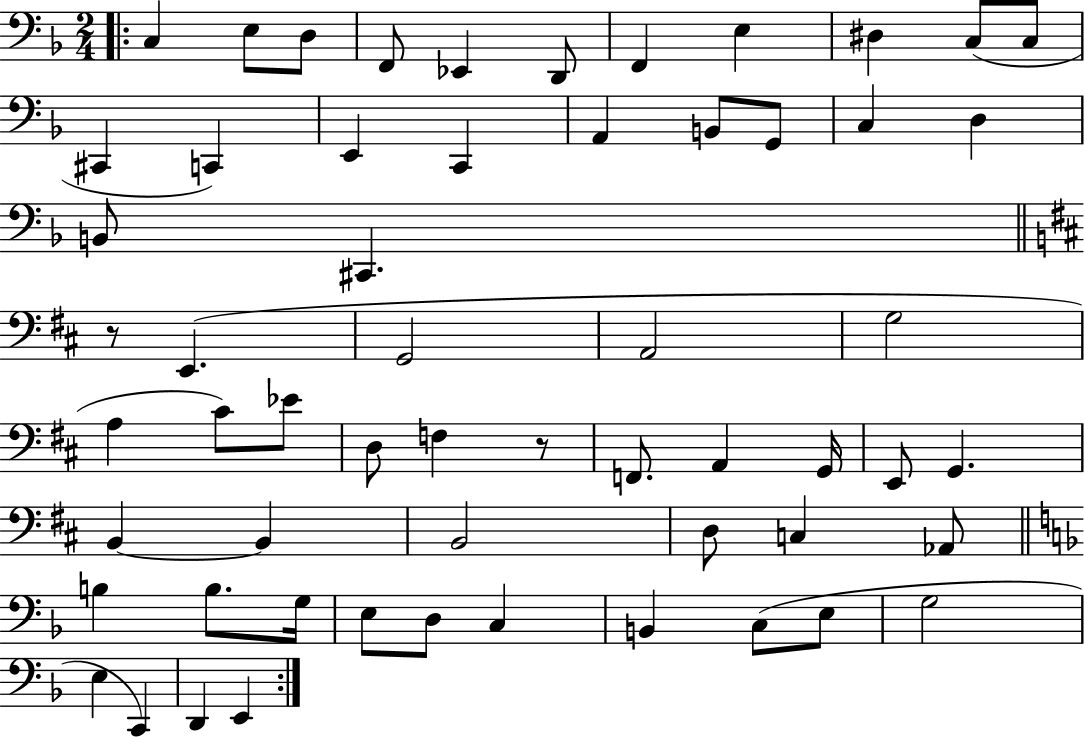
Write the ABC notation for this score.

X:1
T:
M:2/4
L:1/8
K:F clef=bass
|: C,2 E, D, | F,, _E,,2 D,, | F,,2 E,2 | ^D,2 (C, C, |
^C,,2 =C,,2) | E,,2 C,,2 | A,,2 =B,, G,, | C,2 D,2 |
=B,, ^C,,3 ||
K:Bm clef=bass
z (E,,3 | G,,4 | A,,4 | G,4 |
A,2 C) _E | D, =F,2 z | =F,,3/2 A,,2 G,,/2 | E,, G,,3 |
B,,2- B,,2 | B,,4 | D, =C,2 _A,, ||
K:F clef=bass
=B,2 =B,3/2 G,/2 | E, D, C,2 | =B,,2 (C, E, | G,4 |
E,2 C,,2) | D,,2 E,,2 :|